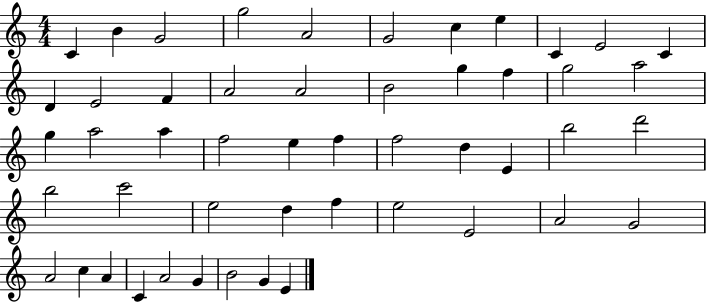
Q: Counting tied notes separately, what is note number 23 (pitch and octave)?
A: A5